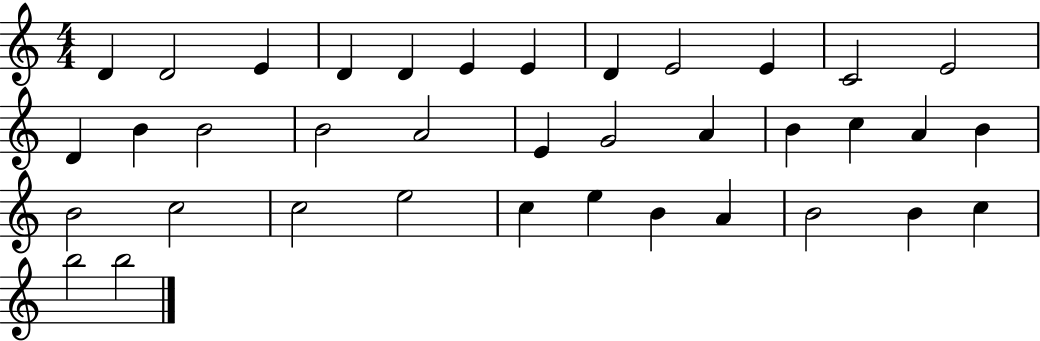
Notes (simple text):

D4/q D4/h E4/q D4/q D4/q E4/q E4/q D4/q E4/h E4/q C4/h E4/h D4/q B4/q B4/h B4/h A4/h E4/q G4/h A4/q B4/q C5/q A4/q B4/q B4/h C5/h C5/h E5/h C5/q E5/q B4/q A4/q B4/h B4/q C5/q B5/h B5/h